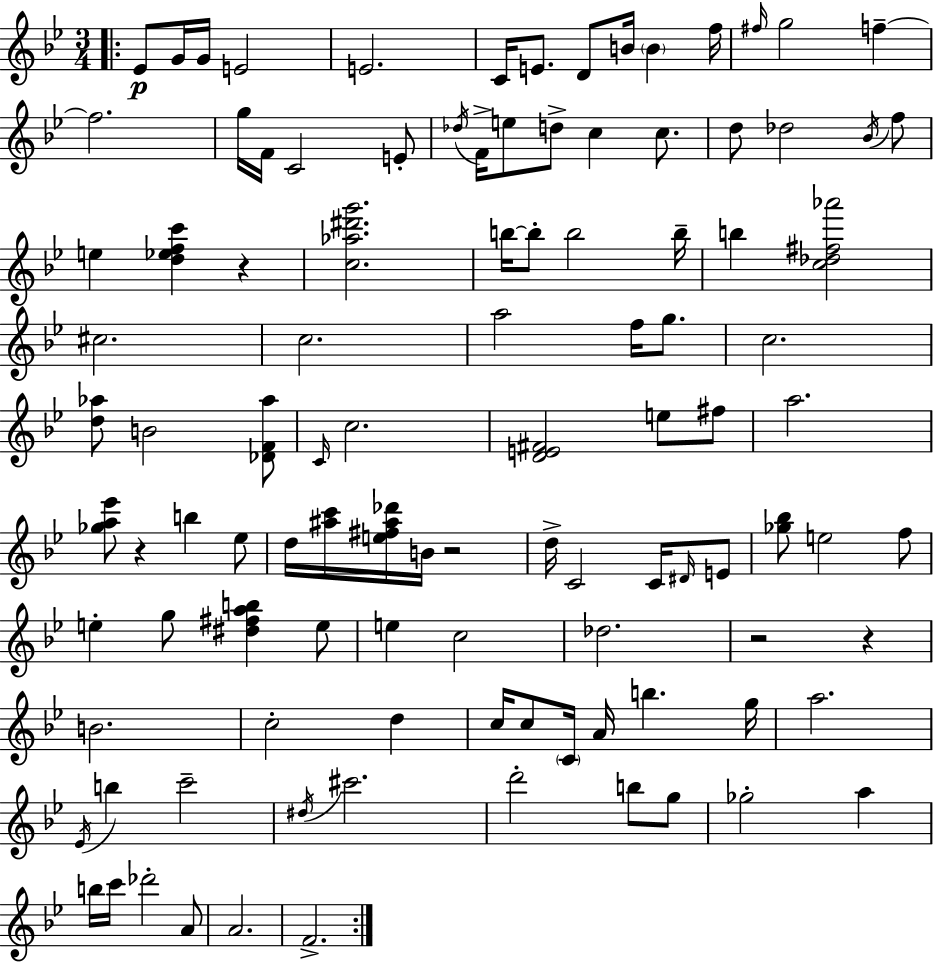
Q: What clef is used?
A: treble